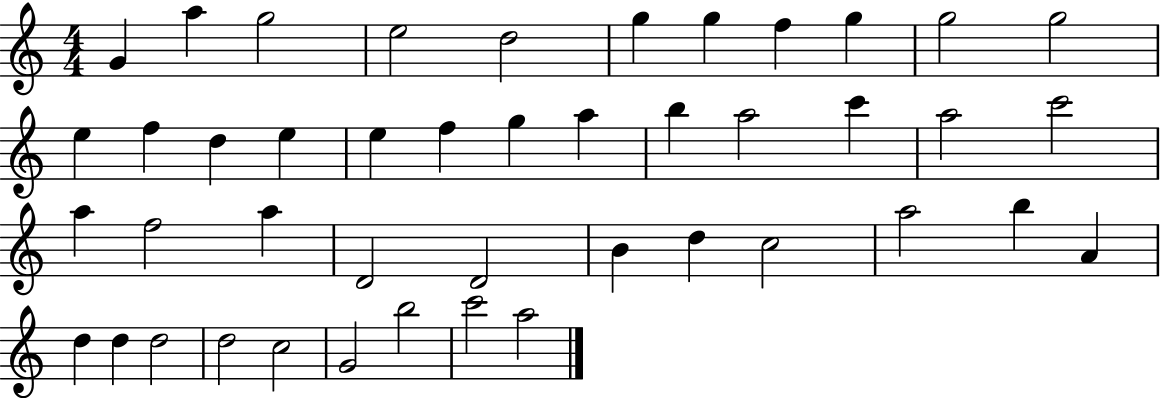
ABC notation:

X:1
T:
M:4/4
L:1/8
K:C
G2 a2 g4 | e4 d4 | g2 g2 f2 g2 | g4 g4 |
e2 f2 d2 e2 | e2 f2 g2 a2 | b2 a4 c'2 | a4 c'4 |
a2 f4 a2 | D4 D4 | B2 d2 c4 | a4 b2 A2 |
d2 d2 d4 | d4 c4 | G4 b4 | c'4 a4 |]